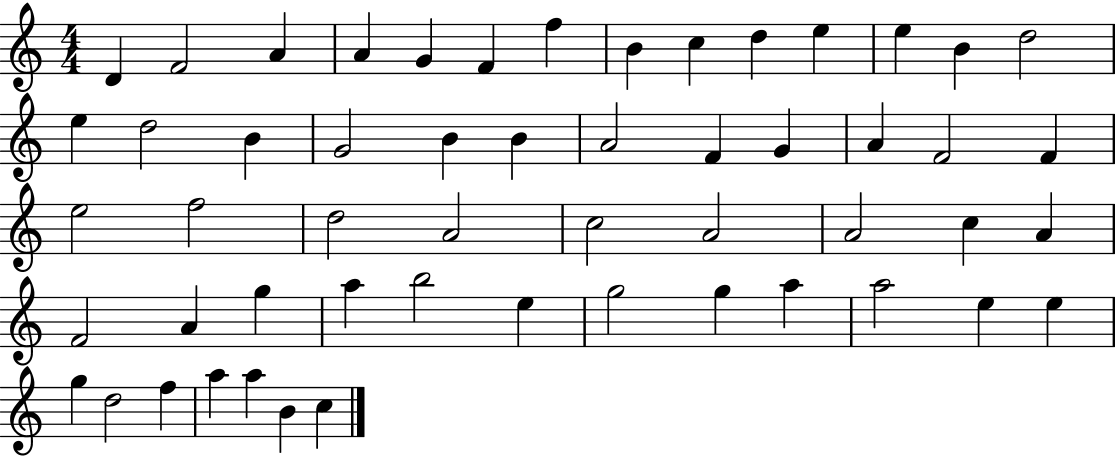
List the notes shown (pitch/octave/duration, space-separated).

D4/q F4/h A4/q A4/q G4/q F4/q F5/q B4/q C5/q D5/q E5/q E5/q B4/q D5/h E5/q D5/h B4/q G4/h B4/q B4/q A4/h F4/q G4/q A4/q F4/h F4/q E5/h F5/h D5/h A4/h C5/h A4/h A4/h C5/q A4/q F4/h A4/q G5/q A5/q B5/h E5/q G5/h G5/q A5/q A5/h E5/q E5/q G5/q D5/h F5/q A5/q A5/q B4/q C5/q